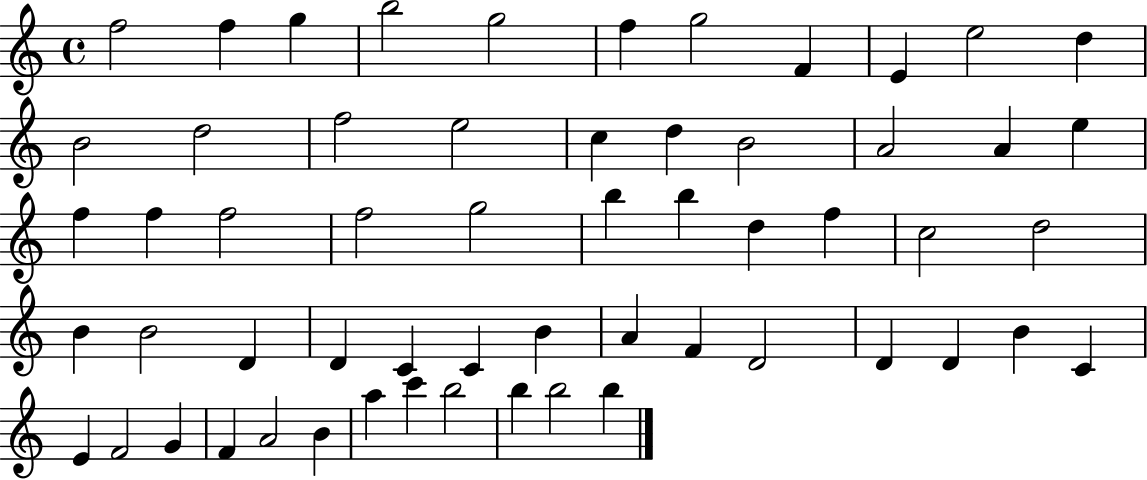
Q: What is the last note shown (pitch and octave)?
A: B5